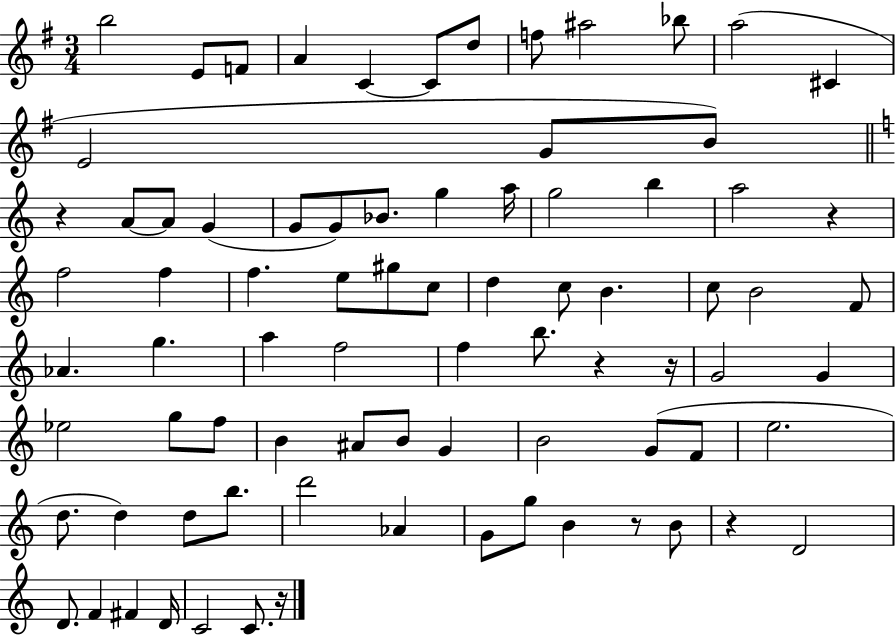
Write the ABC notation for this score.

X:1
T:
M:3/4
L:1/8
K:G
b4 E =F | A2 C2- C d | =f ^a4 _b | (a4 ^C2 |
E4 G B) ||
K:Am
z2 A- A (G2 | G G) _B3/2 g2 a/2 | g4 b2 | a4 z2 |
f4 f2 | f3 e ^g c | d2 c B3 | c B4 F |
_A3 g3 | a2 f4 | f2 b3/2 z2 z/2 | G4 G2 |
_e4 g f | B2 ^A B G2 | B4 (G F | e6 |
d3/2 d2) d b3/2 | d'4 _A2 | G g B2 z B | z2 D4 |
D3/2 F2 ^F2 D/2 | C4 C3/2 z/2 |]